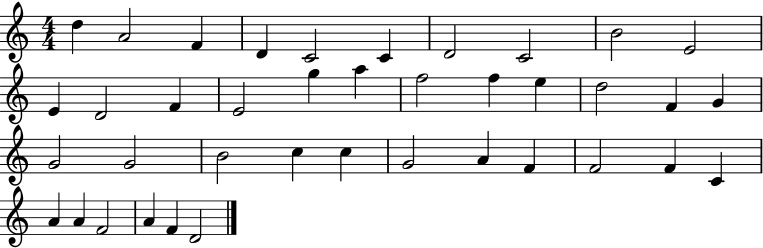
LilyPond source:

{
  \clef treble
  \numericTimeSignature
  \time 4/4
  \key c \major
  d''4 a'2 f'4 | d'4 c'2 c'4 | d'2 c'2 | b'2 e'2 | \break e'4 d'2 f'4 | e'2 g''4 a''4 | f''2 f''4 e''4 | d''2 f'4 g'4 | \break g'2 g'2 | b'2 c''4 c''4 | g'2 a'4 f'4 | f'2 f'4 c'4 | \break a'4 a'4 f'2 | a'4 f'4 d'2 | \bar "|."
}